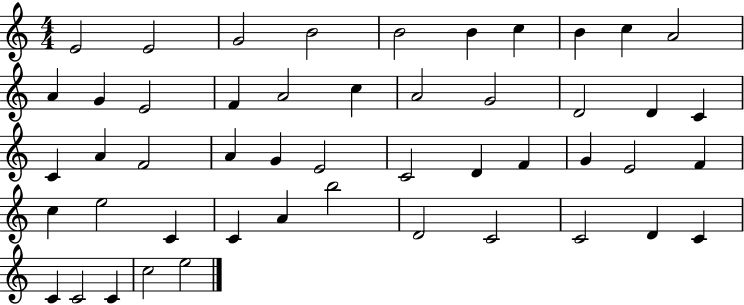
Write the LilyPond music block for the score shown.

{
  \clef treble
  \numericTimeSignature
  \time 4/4
  \key c \major
  e'2 e'2 | g'2 b'2 | b'2 b'4 c''4 | b'4 c''4 a'2 | \break a'4 g'4 e'2 | f'4 a'2 c''4 | a'2 g'2 | d'2 d'4 c'4 | \break c'4 a'4 f'2 | a'4 g'4 e'2 | c'2 d'4 f'4 | g'4 e'2 f'4 | \break c''4 e''2 c'4 | c'4 a'4 b''2 | d'2 c'2 | c'2 d'4 c'4 | \break c'4 c'2 c'4 | c''2 e''2 | \bar "|."
}